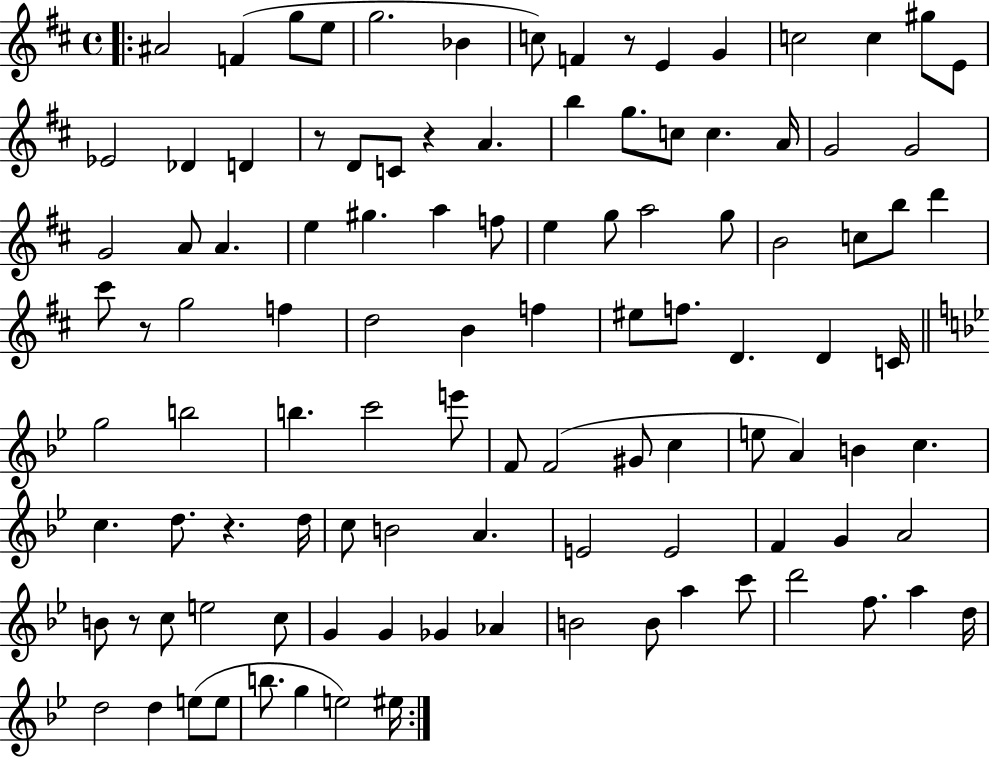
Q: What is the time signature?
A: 4/4